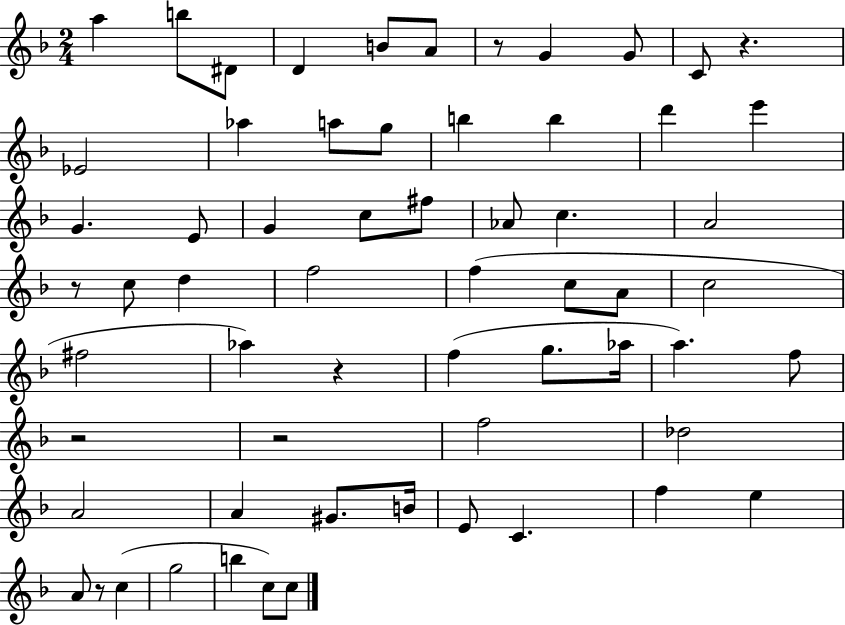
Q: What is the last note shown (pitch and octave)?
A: C5